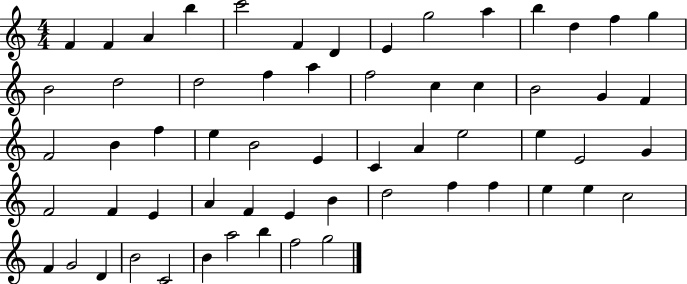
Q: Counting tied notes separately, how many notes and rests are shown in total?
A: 60